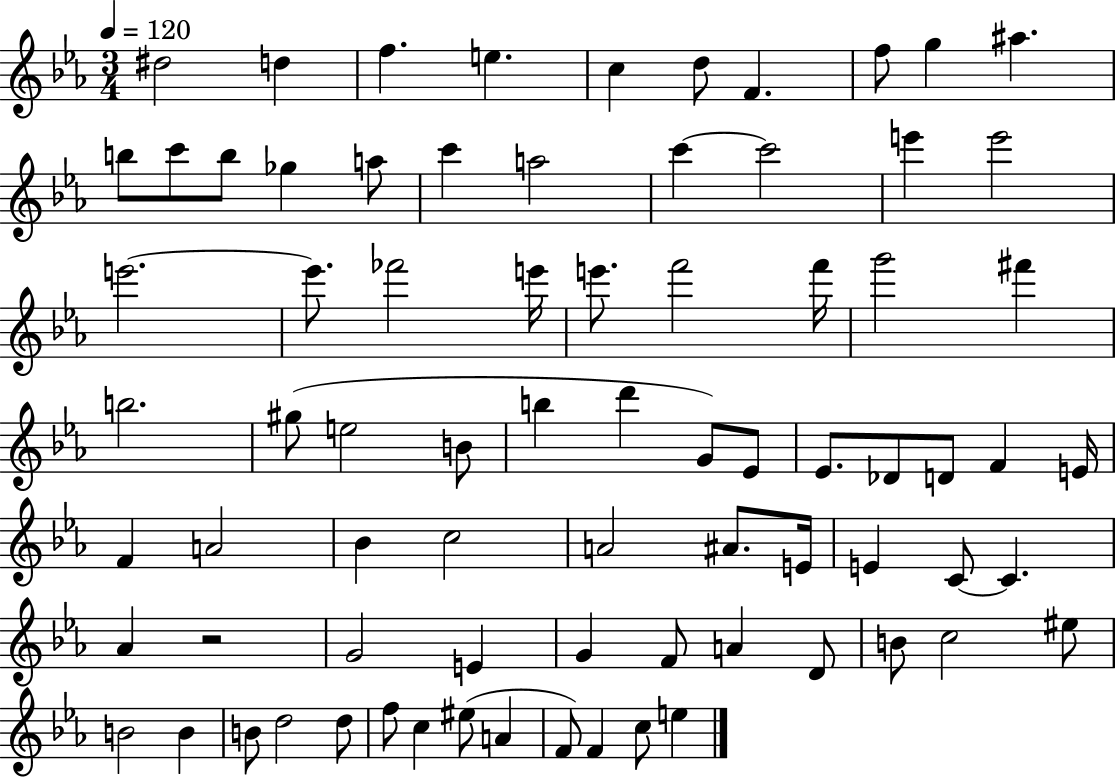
D#5/h D5/q F5/q. E5/q. C5/q D5/e F4/q. F5/e G5/q A#5/q. B5/e C6/e B5/e Gb5/q A5/e C6/q A5/h C6/q C6/h E6/q E6/h E6/h. E6/e. Fb6/h E6/s E6/e. F6/h F6/s G6/h F#6/q B5/h. G#5/e E5/h B4/e B5/q D6/q G4/e Eb4/e Eb4/e. Db4/e D4/e F4/q E4/s F4/q A4/h Bb4/q C5/h A4/h A#4/e. E4/s E4/q C4/e C4/q. Ab4/q R/h G4/h E4/q G4/q F4/e A4/q D4/e B4/e C5/h E#5/e B4/h B4/q B4/e D5/h D5/e F5/e C5/q E#5/e A4/q F4/e F4/q C5/e E5/q